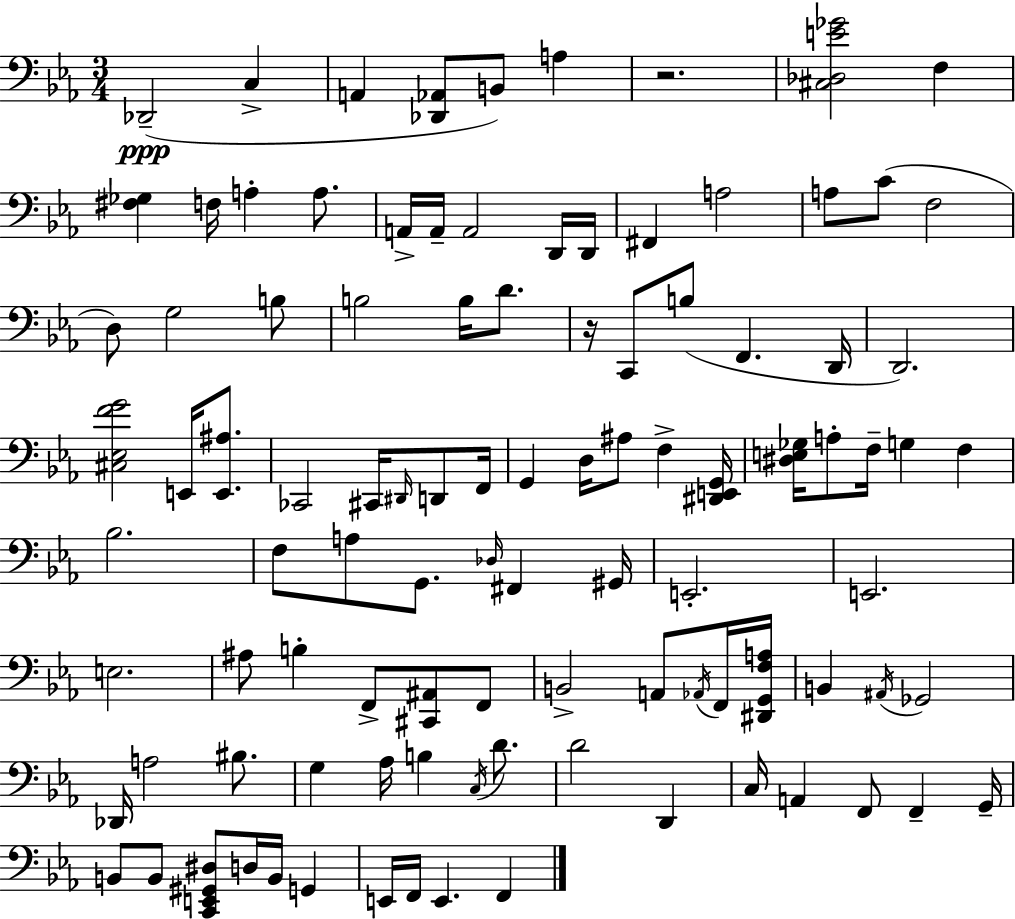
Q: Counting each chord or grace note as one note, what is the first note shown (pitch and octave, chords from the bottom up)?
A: Db2